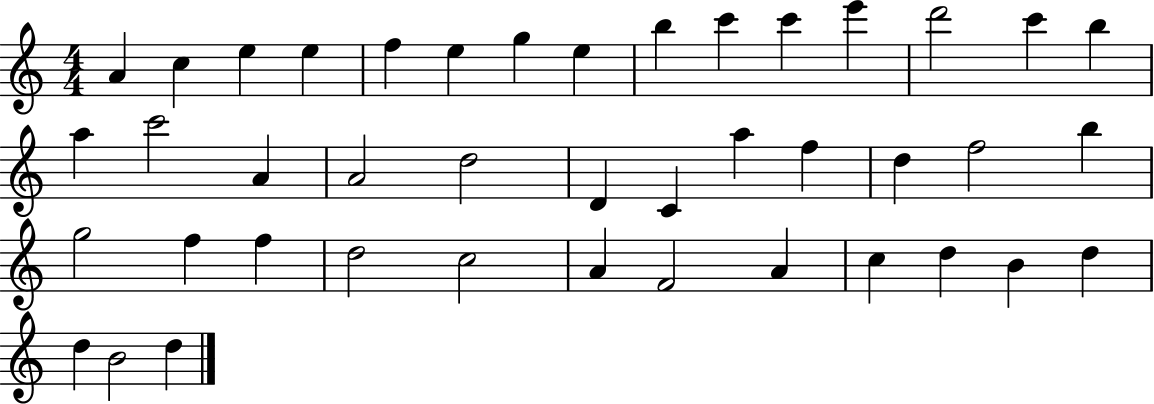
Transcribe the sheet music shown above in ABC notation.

X:1
T:
M:4/4
L:1/8
K:C
A2 c2 e2 e2 | f2 e2 g2 e2 | b2 c'2 c'2 e'2 | d'4 c'2 b2 |
a2 c'4 A2 | A4 d4 | D2 C2 a2 f2 | d2 f4 b2 |
g4 f2 f2 | d4 c4 | A2 F4 A2 | c2 d2 B2 d2 |
d2 B4 d2 |]